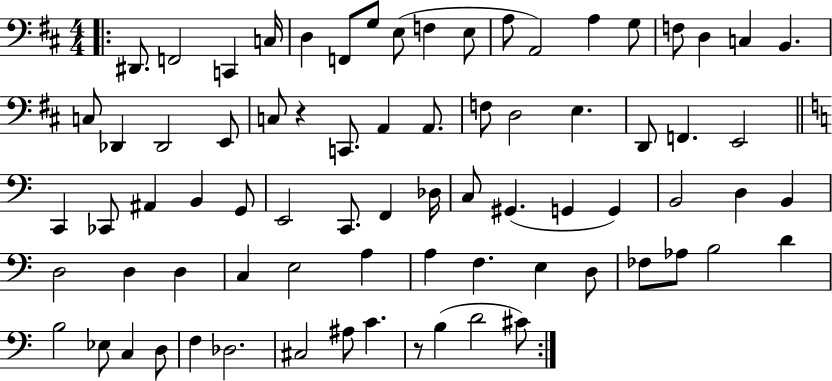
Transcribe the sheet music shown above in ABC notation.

X:1
T:
M:4/4
L:1/8
K:D clef=bass
|: ^D,,3/2 =F,,4 =C,,2 =C,/2 | D,2 =F,, G, (E, =F,2 E, | A, A,,4) A,2 G, | =F, D,2 =C,2 B,,3 |
=C, _D,,2 _D,,4 E,, | =C, z2 =C,,3/2 A,,2 A,,3/2 | =F, D,4 E,3 | D,, =F,,3 E,,4 ||
K:C clef=bass
C,,2 _C,, ^A,,2 B,,2 G,, | E,,4 C,,3/2 F,,2 _D,/2 | C, (^G,,3 =G,,2 =G,,2) | B,,4 D,2 B,,2 |
D,4 D,2 D,2 | C,2 E,4 A,2 | A,2 F,3 E,2 D, | _F, _A, B,4 D2 |
B,4 _E, C,2 D, | F,2 _D,6 | ^C,4 ^A, =C3 | z (B,2 D4 ^C) :|